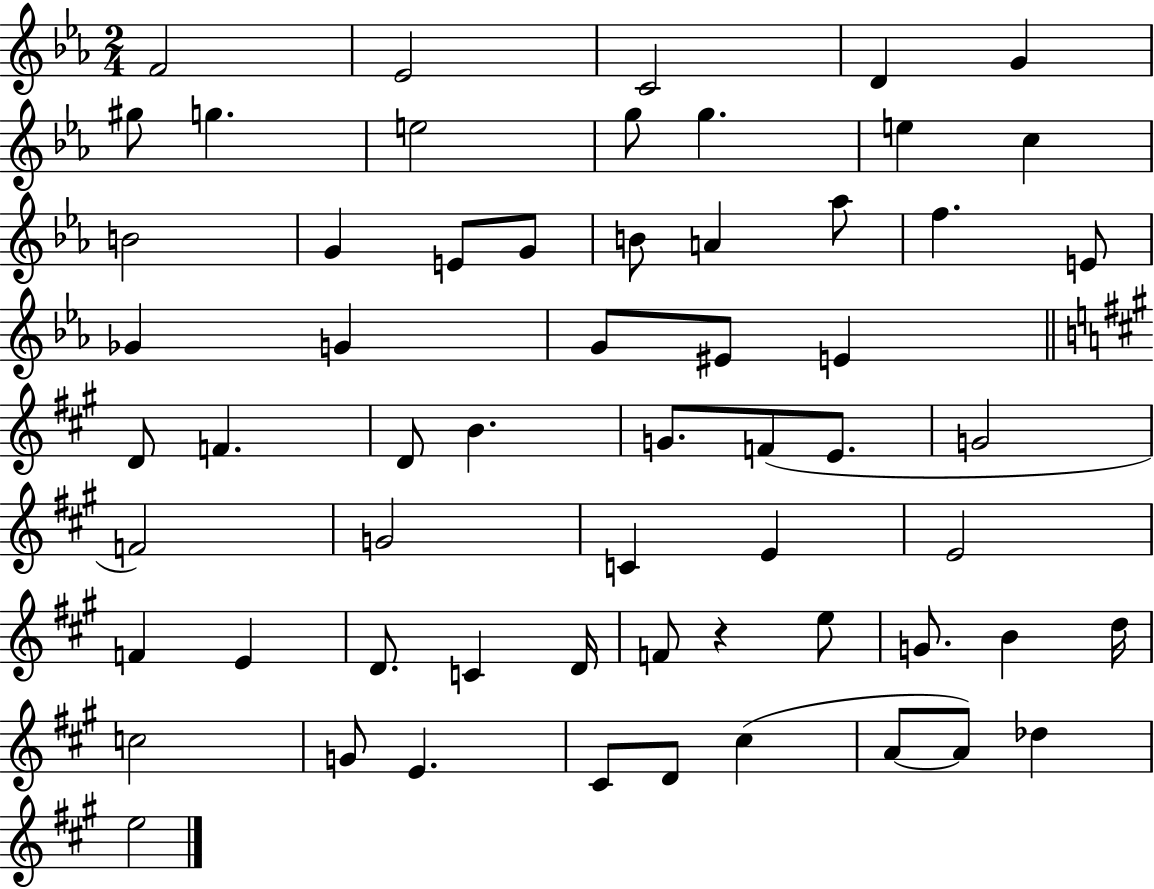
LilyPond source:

{
  \clef treble
  \numericTimeSignature
  \time 2/4
  \key ees \major
  f'2 | ees'2 | c'2 | d'4 g'4 | \break gis''8 g''4. | e''2 | g''8 g''4. | e''4 c''4 | \break b'2 | g'4 e'8 g'8 | b'8 a'4 aes''8 | f''4. e'8 | \break ges'4 g'4 | g'8 eis'8 e'4 | \bar "||" \break \key a \major d'8 f'4. | d'8 b'4. | g'8. f'8( e'8. | g'2 | \break f'2) | g'2 | c'4 e'4 | e'2 | \break f'4 e'4 | d'8. c'4 d'16 | f'8 r4 e''8 | g'8. b'4 d''16 | \break c''2 | g'8 e'4. | cis'8 d'8 cis''4( | a'8~ a'8) des''4 | \break e''2 | \bar "|."
}